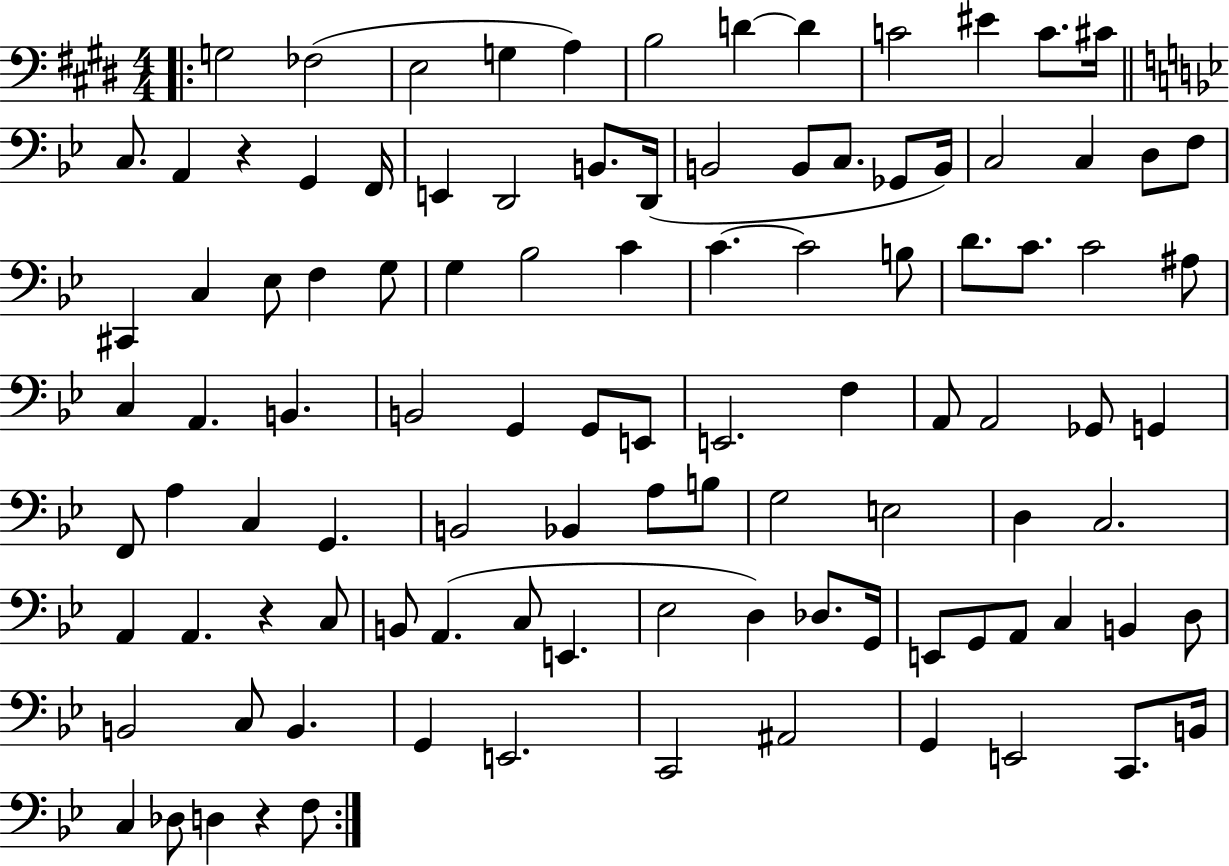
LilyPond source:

{
  \clef bass
  \numericTimeSignature
  \time 4/4
  \key e \major
  \repeat volta 2 { \bar ".|:" g2 fes2( | e2 g4 a4) | b2 d'4~ d'4 | c'2 eis'4 c'8. cis'16 | \break \bar "||" \break \key g \minor c8. a,4 r4 g,4 f,16 | e,4 d,2 b,8. d,16( | b,2 b,8 c8. ges,8 b,16) | c2 c4 d8 f8 | \break cis,4 c4 ees8 f4 g8 | g4 bes2 c'4 | c'4.~ c'2 b8 | d'8. c'8. c'2 ais8 | \break c4 a,4. b,4. | b,2 g,4 g,8 e,8 | e,2. f4 | a,8 a,2 ges,8 g,4 | \break f,8 a4 c4 g,4. | b,2 bes,4 a8 b8 | g2 e2 | d4 c2. | \break a,4 a,4. r4 c8 | b,8 a,4.( c8 e,4. | ees2 d4) des8. g,16 | e,8 g,8 a,8 c4 b,4 d8 | \break b,2 c8 b,4. | g,4 e,2. | c,2 ais,2 | g,4 e,2 c,8. b,16 | \break c4 des8 d4 r4 f8 | }
}